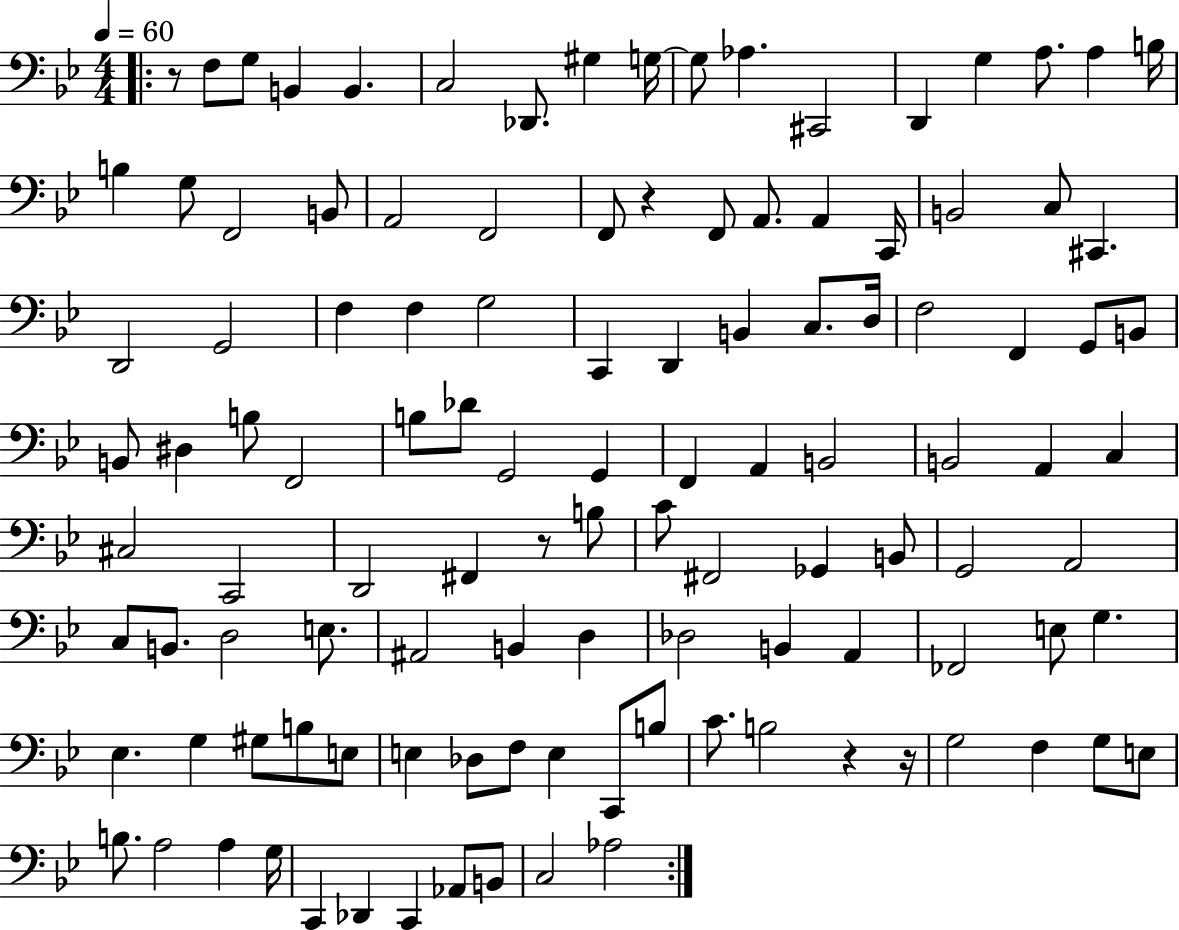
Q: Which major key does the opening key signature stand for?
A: Bb major